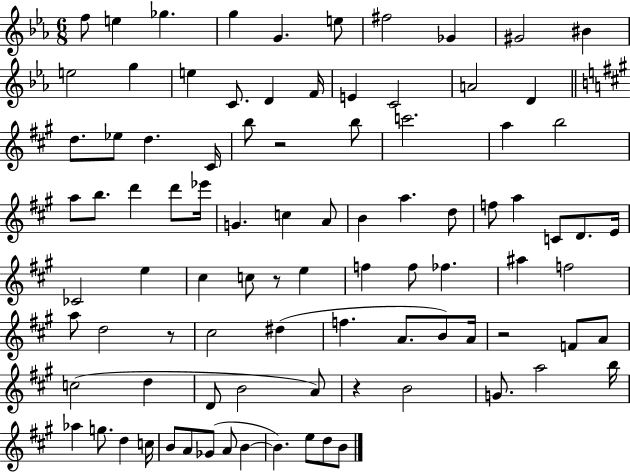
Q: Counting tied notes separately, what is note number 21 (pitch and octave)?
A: D5